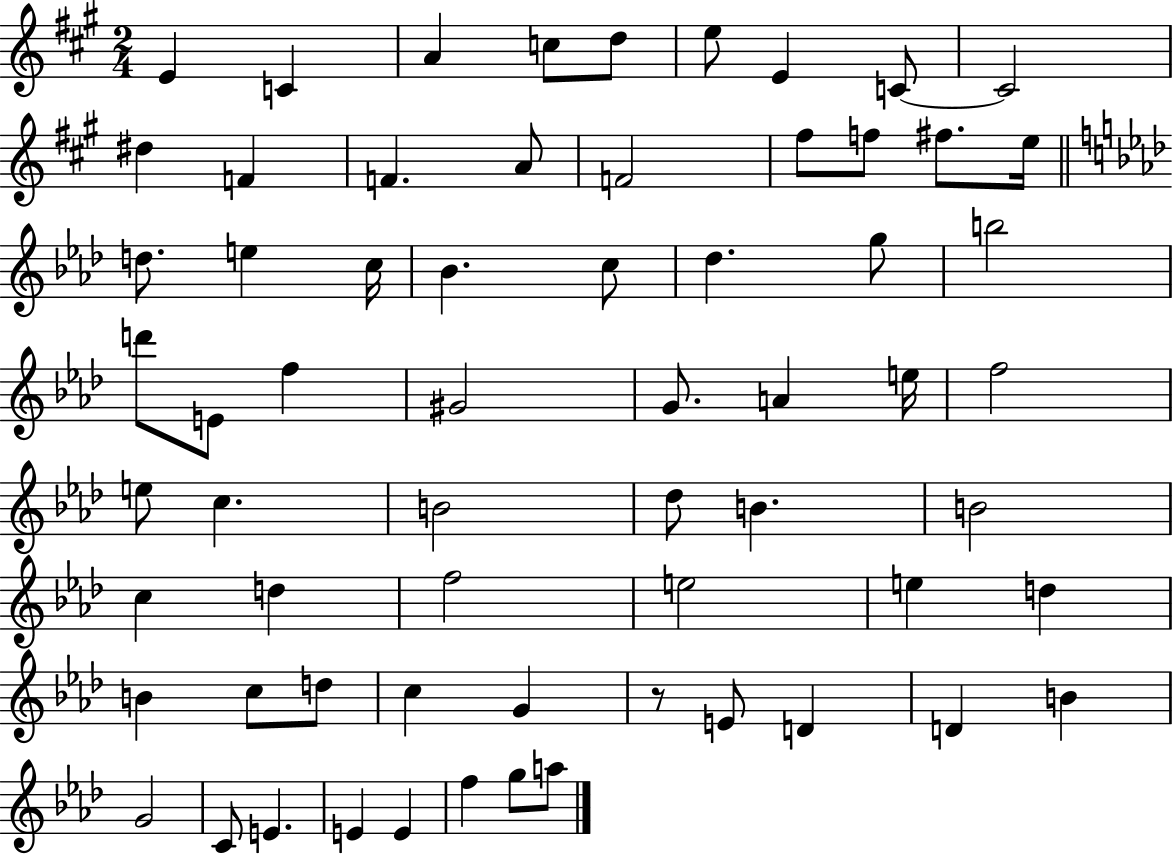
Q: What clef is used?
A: treble